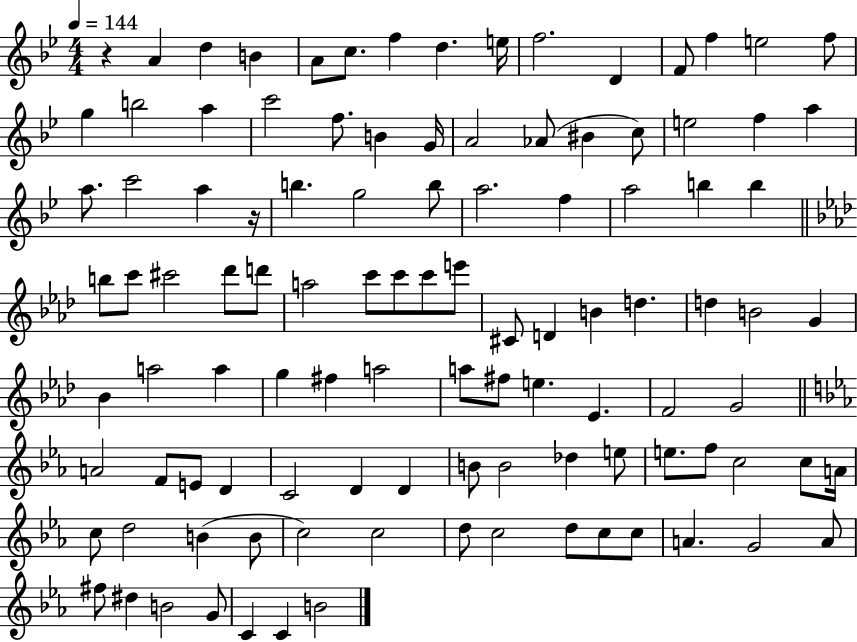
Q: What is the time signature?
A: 4/4